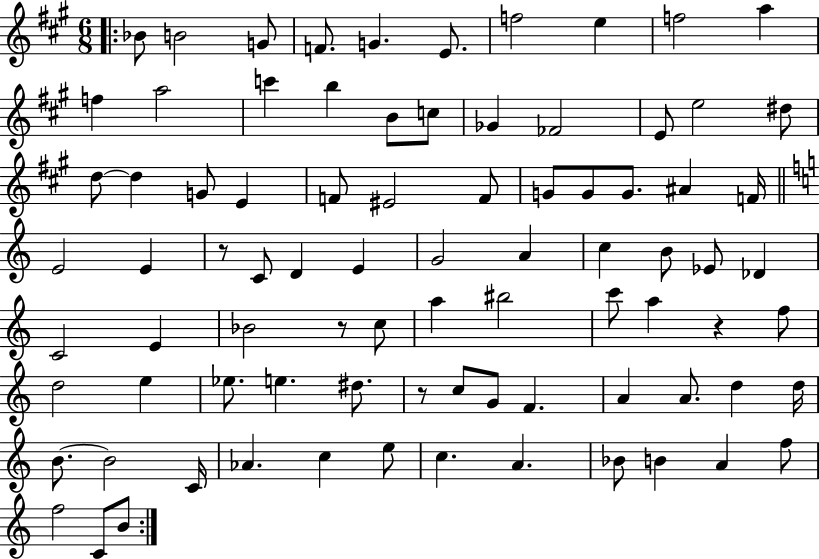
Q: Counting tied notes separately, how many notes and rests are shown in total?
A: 84